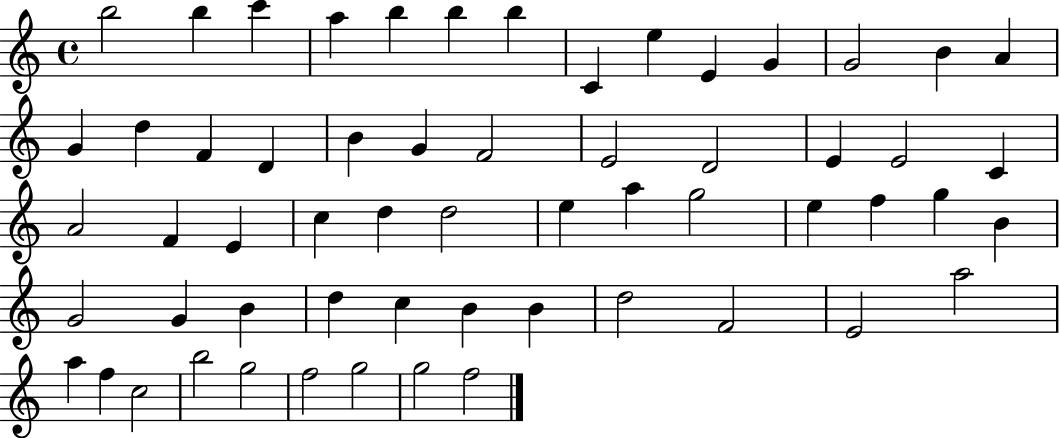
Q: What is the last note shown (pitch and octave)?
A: F5